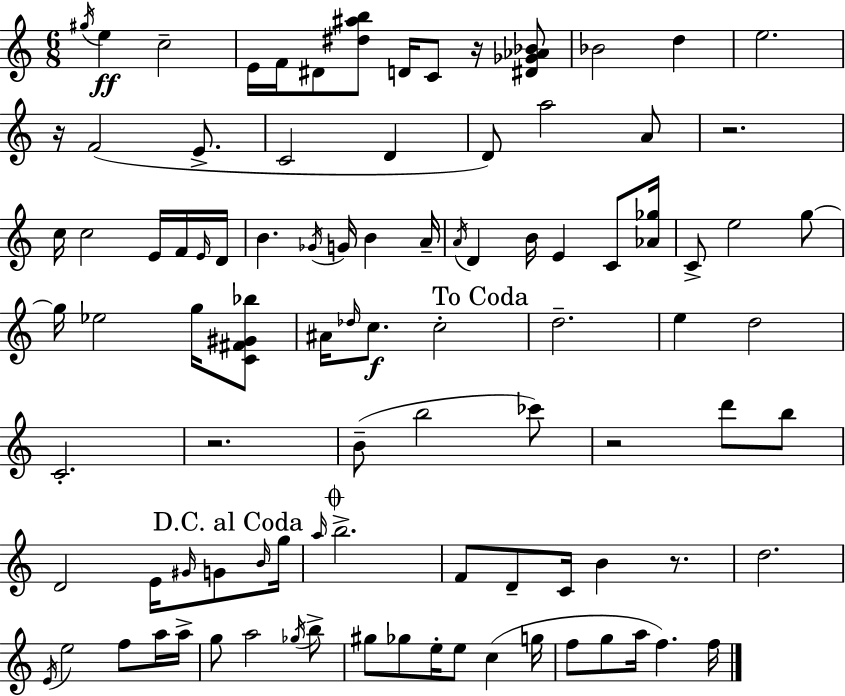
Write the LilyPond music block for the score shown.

{
  \clef treble
  \numericTimeSignature
  \time 6/8
  \key a \minor
  \acciaccatura { gis''16 }\ff e''4 c''2-- | e'16 f'16 dis'8 <dis'' ais'' b''>8 d'16 c'8 r16 <dis' ges' aes' bes'>8 | bes'2 d''4 | e''2. | \break r16 f'2( e'8.-> | c'2 d'4 | d'8) a''2 a'8 | r2. | \break c''16 c''2 e'16 f'16 \grace { e'16 } d'16 | b'4. \acciaccatura { ges'16 } g'16 b'4 a'16-- | \acciaccatura { a'16 } d'4 b'16 e'4 c'8 <aes' ges''>16 | c'8-> e''2 g''8~ | \break g''16 ees''2 g''16 <c' fis' gis' bes''>8 | ais'16 \grace { des''16 }\f c''8. c''2-. | \once \override Score.RehearsalMark.break-visibility = #begin-of-line-invisible \once \override Score.RehearsalMark.self-alignment-X = #RIGHT \mark "To Coda" d''2.-- | e''4 d''2 | \break c'2.-. | r2. | b'8--( b''2 ces'''8) | r2 d'''8 b''8 | \break d'2 e'16 \grace { gis'16 } g'8 \grace { b'16 } g''16 | \once \override Score.RehearsalMark.break-visibility = #begin-of-line-invisible \once \override Score.RehearsalMark.self-alignment-X = #RIGHT \mark "D.C. al Coda" \grace { a''16 } <>^\markup { \musicglyph "scripts.coda" } b''2.-> | f'8 d'8-- c'16 b'4 r8. | d''2. | \break \acciaccatura { e'16 } e''2 f''8 a''16 a''16-> | g''8 a''2 \acciaccatura { ges''16 } b''8-> | gis''8 ges''8 e''16-. e''8 c''4( g''16 | f''8 g''8 a''16 f''4.) f''16 | \break \bar "|."
}